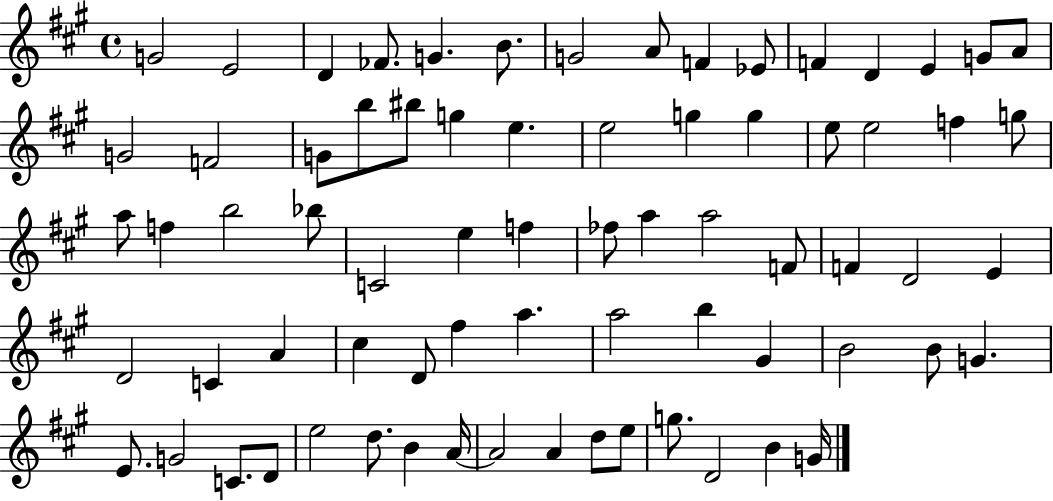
X:1
T:
M:C
L:1/8
K:A
=G4 E4 | D2 _F3/2 =G3 B3/2 | =G4 A =F2 _E | =F2 D2 E2 =G A |
=G4 =F4 | =G b ^b =g2 e3 | e4 =g2 =g2 | e e4 =f2 =g |
a =f2 b4 _b | =C4 e2 =f2 | _f a2 a4 =F | =F2 D4 E2 |
D4 =C2 A2 | c2 D f2 a3 | a4 b2 G2 | B4 B =G3 |
E3/2 =G4 =C3/2 D | e4 d3/2 B2 A/2- | A4 A2 d e | =g3/2 D4 B2 =G/2 |]